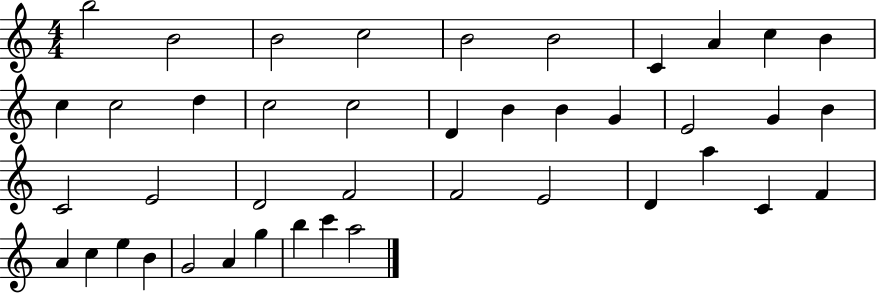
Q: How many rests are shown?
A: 0